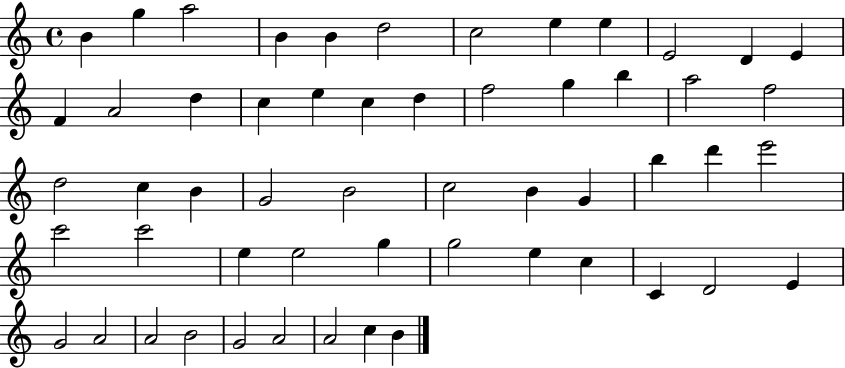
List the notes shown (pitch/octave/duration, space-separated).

B4/q G5/q A5/h B4/q B4/q D5/h C5/h E5/q E5/q E4/h D4/q E4/q F4/q A4/h D5/q C5/q E5/q C5/q D5/q F5/h G5/q B5/q A5/h F5/h D5/h C5/q B4/q G4/h B4/h C5/h B4/q G4/q B5/q D6/q E6/h C6/h C6/h E5/q E5/h G5/q G5/h E5/q C5/q C4/q D4/h E4/q G4/h A4/h A4/h B4/h G4/h A4/h A4/h C5/q B4/q